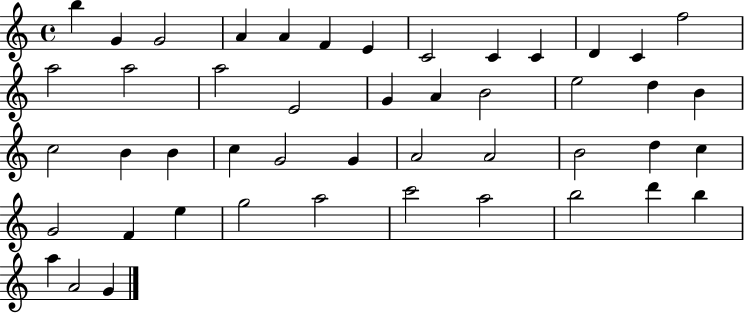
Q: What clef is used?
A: treble